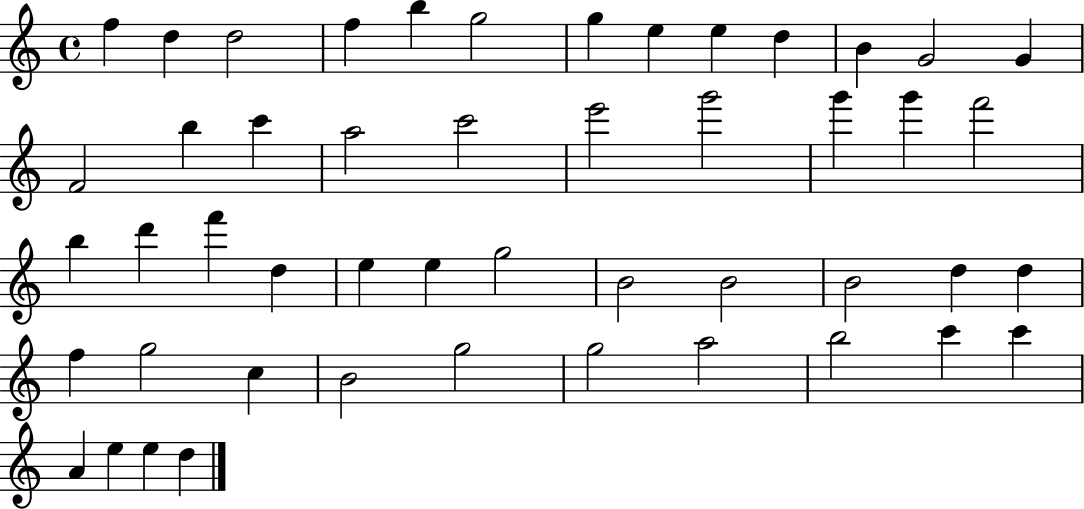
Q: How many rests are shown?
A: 0